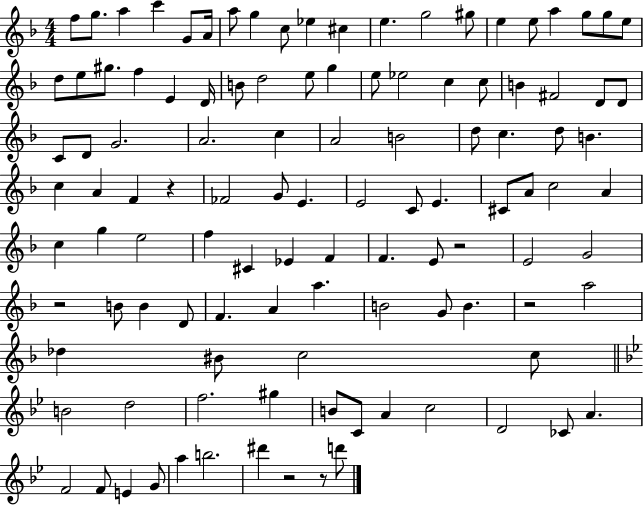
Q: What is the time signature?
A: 4/4